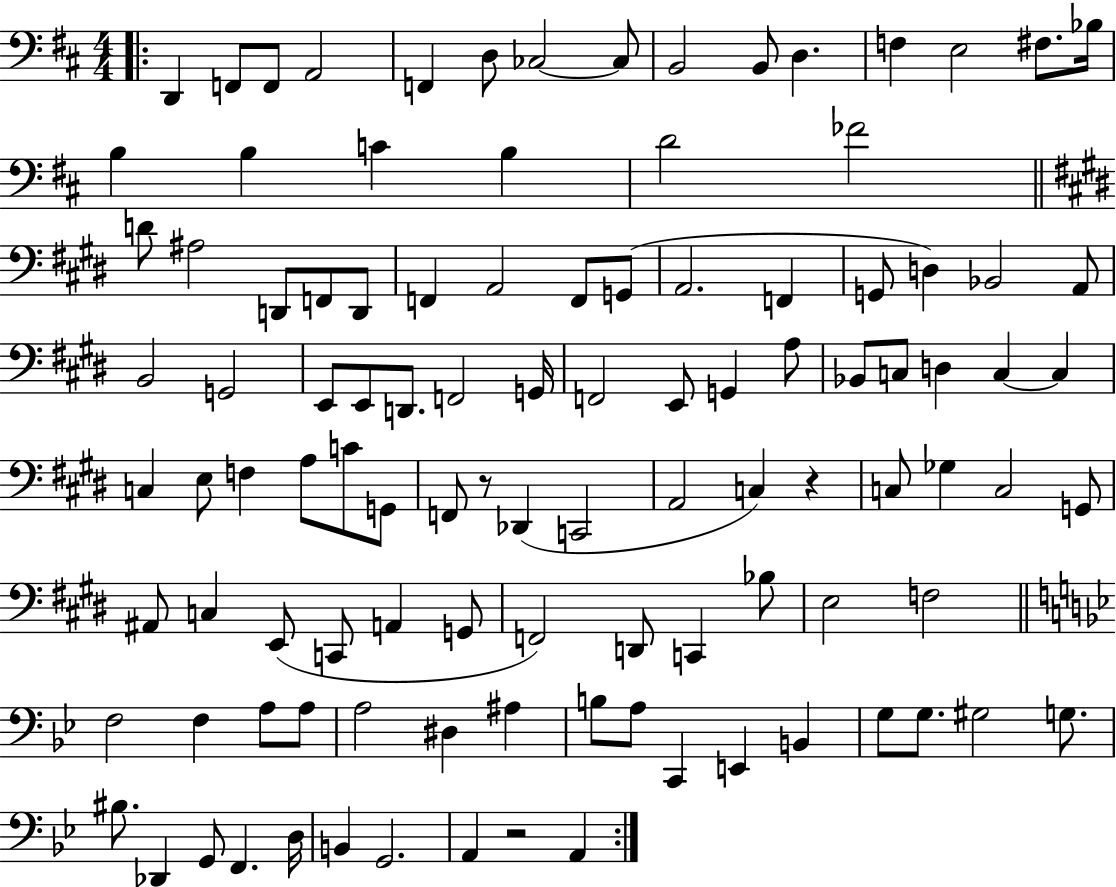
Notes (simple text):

D2/q F2/e F2/e A2/h F2/q D3/e Cb3/h Cb3/e B2/h B2/e D3/q. F3/q E3/h F#3/e. Bb3/s B3/q B3/q C4/q B3/q D4/h Fb4/h D4/e A#3/h D2/e F2/e D2/e F2/q A2/h F2/e G2/e A2/h. F2/q G2/e D3/q Bb2/h A2/e B2/h G2/h E2/e E2/e D2/e. F2/h G2/s F2/h E2/e G2/q A3/e Bb2/e C3/e D3/q C3/q C3/q C3/q E3/e F3/q A3/e C4/e G2/e F2/e R/e Db2/q C2/h A2/h C3/q R/q C3/e Gb3/q C3/h G2/e A#2/e C3/q E2/e C2/e A2/q G2/e F2/h D2/e C2/q Bb3/e E3/h F3/h F3/h F3/q A3/e A3/e A3/h D#3/q A#3/q B3/e A3/e C2/q E2/q B2/q G3/e G3/e. G#3/h G3/e. B#3/e. Db2/q G2/e F2/q. D3/s B2/q G2/h. A2/q R/h A2/q